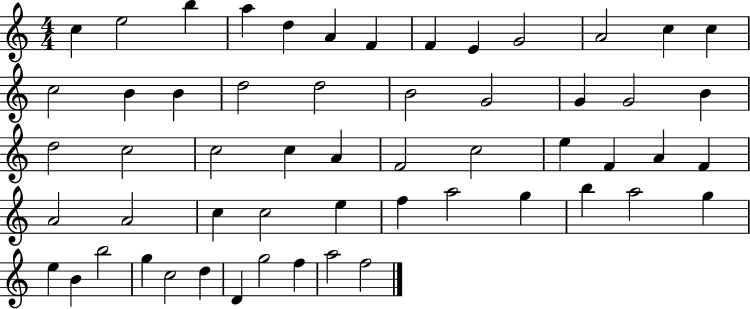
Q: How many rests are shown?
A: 0